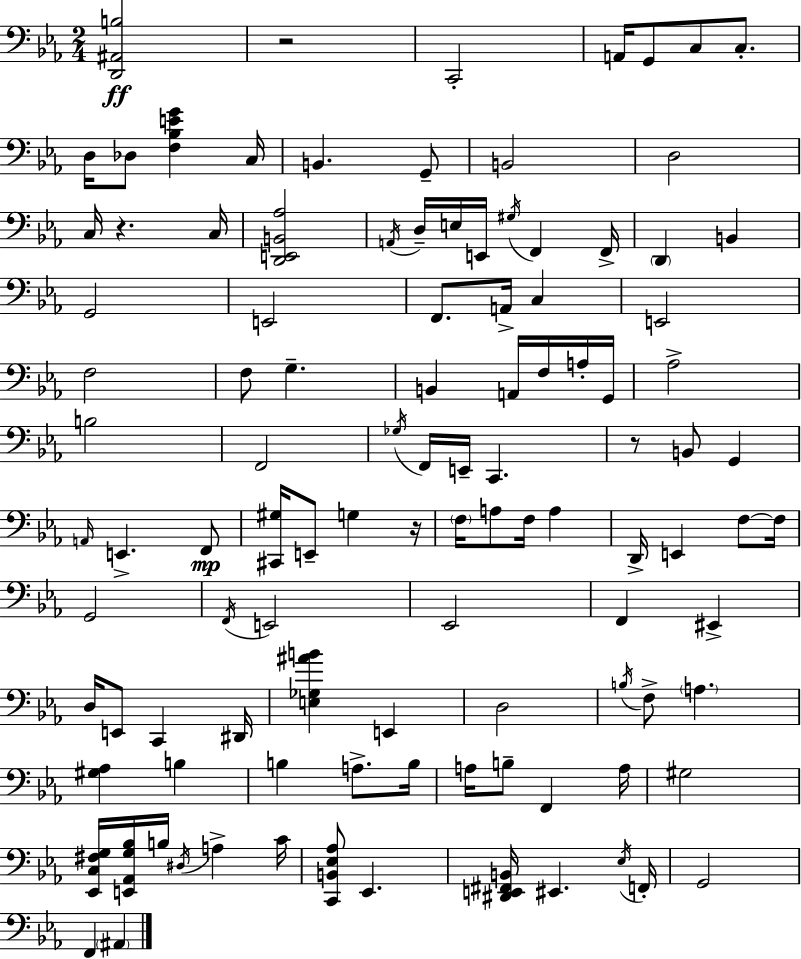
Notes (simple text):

[D2,A#2,B3]/h R/h C2/h A2/s G2/e C3/e C3/e. D3/s Db3/e [F3,Bb3,E4,G4]/q C3/s B2/q. G2/e B2/h D3/h C3/s R/q. C3/s [D2,E2,B2,Ab3]/h {A2/s} D3/s E3/s E2/s {G#3/s} F2/q F2/s D2/q B2/q G2/h E2/h F2/e. A2/s C3/q E2/h F3/h F3/e G3/q. B2/q A2/s F3/s A3/s G2/s Ab3/h B3/h F2/h {Gb3/s} F2/s E2/s C2/q. R/e B2/e G2/q {A2/s} E2/q. F2/e [C#2,G#3]/s E2/e G3/q R/s F3/s A3/e F3/s A3/q D2/s E2/q F3/e F3/s G2/h {F2/s} E2/h Eb2/h F2/q E#2/q D3/s E2/e C2/q D#2/s [E3,Gb3,A#4,B4]/q E2/q D3/h {B3/s} F3/e A3/q. [G#3,Ab3]/q B3/q B3/q A3/e. B3/s A3/s B3/e F2/q A3/s G#3/h [Eb2,C3,F#3,G3]/s [E2,Ab2,G3,Bb3]/s B3/s {D#3/s} A3/q C4/s [C2,B2,Eb3,Ab3]/e Eb2/q. [D#2,E2,F#2,B2]/s E#2/q. {Eb3/s} F2/s G2/h F2/q A#2/q